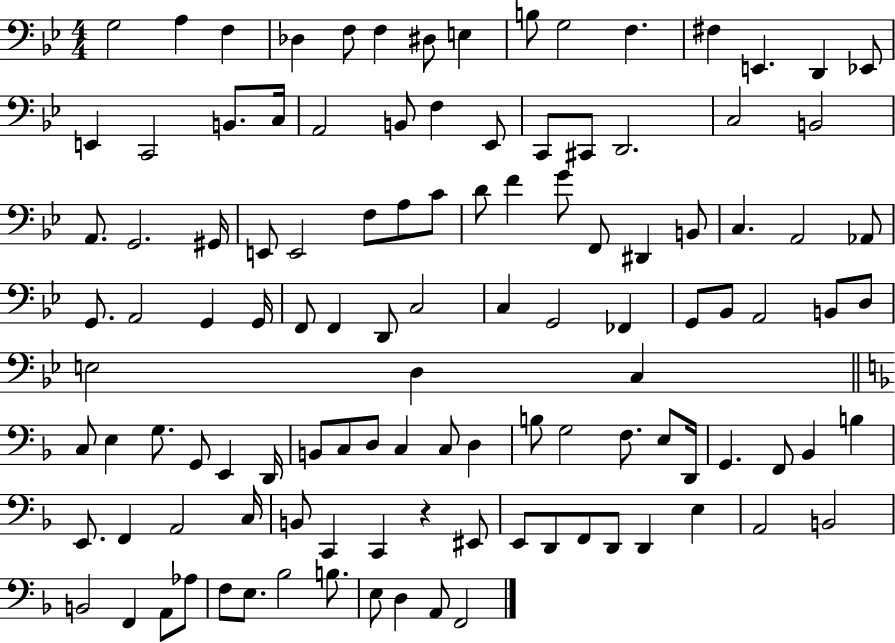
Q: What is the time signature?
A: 4/4